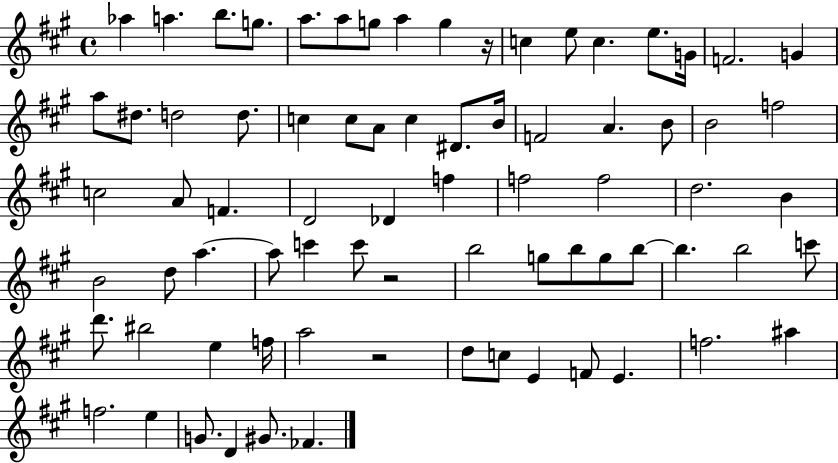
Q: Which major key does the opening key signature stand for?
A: A major